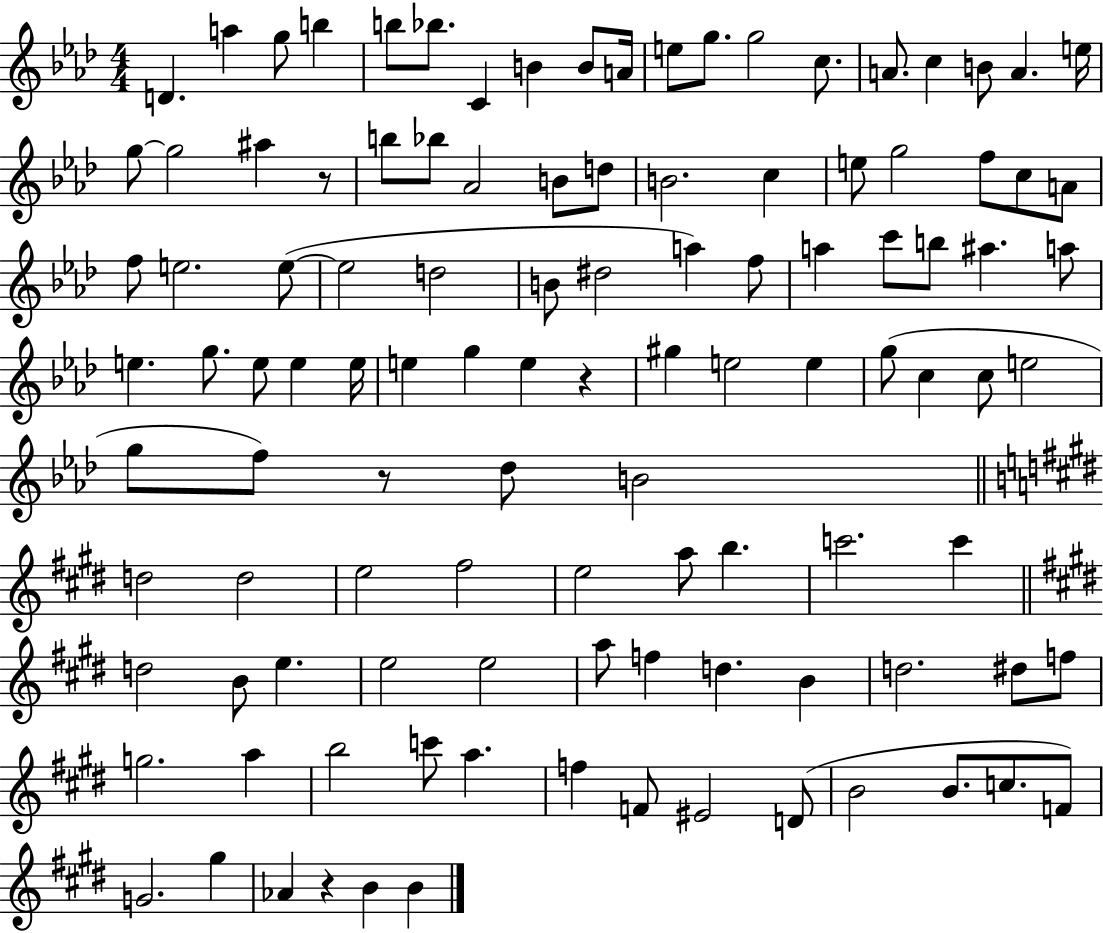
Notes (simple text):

D4/q. A5/q G5/e B5/q B5/e Bb5/e. C4/q B4/q B4/e A4/s E5/e G5/e. G5/h C5/e. A4/e. C5/q B4/e A4/q. E5/s G5/e G5/h A#5/q R/e B5/e Bb5/e Ab4/h B4/e D5/e B4/h. C5/q E5/e G5/h F5/e C5/e A4/e F5/e E5/h. E5/e E5/h D5/h B4/e D#5/h A5/q F5/e A5/q C6/e B5/e A#5/q. A5/e E5/q. G5/e. E5/e E5/q E5/s E5/q G5/q E5/q R/q G#5/q E5/h E5/q G5/e C5/q C5/e E5/h G5/e F5/e R/e Db5/e B4/h D5/h D5/h E5/h F#5/h E5/h A5/e B5/q. C6/h. C6/q D5/h B4/e E5/q. E5/h E5/h A5/e F5/q D5/q. B4/q D5/h. D#5/e F5/e G5/h. A5/q B5/h C6/e A5/q. F5/q F4/e E#4/h D4/e B4/h B4/e. C5/e. F4/e G4/h. G#5/q Ab4/q R/q B4/q B4/q